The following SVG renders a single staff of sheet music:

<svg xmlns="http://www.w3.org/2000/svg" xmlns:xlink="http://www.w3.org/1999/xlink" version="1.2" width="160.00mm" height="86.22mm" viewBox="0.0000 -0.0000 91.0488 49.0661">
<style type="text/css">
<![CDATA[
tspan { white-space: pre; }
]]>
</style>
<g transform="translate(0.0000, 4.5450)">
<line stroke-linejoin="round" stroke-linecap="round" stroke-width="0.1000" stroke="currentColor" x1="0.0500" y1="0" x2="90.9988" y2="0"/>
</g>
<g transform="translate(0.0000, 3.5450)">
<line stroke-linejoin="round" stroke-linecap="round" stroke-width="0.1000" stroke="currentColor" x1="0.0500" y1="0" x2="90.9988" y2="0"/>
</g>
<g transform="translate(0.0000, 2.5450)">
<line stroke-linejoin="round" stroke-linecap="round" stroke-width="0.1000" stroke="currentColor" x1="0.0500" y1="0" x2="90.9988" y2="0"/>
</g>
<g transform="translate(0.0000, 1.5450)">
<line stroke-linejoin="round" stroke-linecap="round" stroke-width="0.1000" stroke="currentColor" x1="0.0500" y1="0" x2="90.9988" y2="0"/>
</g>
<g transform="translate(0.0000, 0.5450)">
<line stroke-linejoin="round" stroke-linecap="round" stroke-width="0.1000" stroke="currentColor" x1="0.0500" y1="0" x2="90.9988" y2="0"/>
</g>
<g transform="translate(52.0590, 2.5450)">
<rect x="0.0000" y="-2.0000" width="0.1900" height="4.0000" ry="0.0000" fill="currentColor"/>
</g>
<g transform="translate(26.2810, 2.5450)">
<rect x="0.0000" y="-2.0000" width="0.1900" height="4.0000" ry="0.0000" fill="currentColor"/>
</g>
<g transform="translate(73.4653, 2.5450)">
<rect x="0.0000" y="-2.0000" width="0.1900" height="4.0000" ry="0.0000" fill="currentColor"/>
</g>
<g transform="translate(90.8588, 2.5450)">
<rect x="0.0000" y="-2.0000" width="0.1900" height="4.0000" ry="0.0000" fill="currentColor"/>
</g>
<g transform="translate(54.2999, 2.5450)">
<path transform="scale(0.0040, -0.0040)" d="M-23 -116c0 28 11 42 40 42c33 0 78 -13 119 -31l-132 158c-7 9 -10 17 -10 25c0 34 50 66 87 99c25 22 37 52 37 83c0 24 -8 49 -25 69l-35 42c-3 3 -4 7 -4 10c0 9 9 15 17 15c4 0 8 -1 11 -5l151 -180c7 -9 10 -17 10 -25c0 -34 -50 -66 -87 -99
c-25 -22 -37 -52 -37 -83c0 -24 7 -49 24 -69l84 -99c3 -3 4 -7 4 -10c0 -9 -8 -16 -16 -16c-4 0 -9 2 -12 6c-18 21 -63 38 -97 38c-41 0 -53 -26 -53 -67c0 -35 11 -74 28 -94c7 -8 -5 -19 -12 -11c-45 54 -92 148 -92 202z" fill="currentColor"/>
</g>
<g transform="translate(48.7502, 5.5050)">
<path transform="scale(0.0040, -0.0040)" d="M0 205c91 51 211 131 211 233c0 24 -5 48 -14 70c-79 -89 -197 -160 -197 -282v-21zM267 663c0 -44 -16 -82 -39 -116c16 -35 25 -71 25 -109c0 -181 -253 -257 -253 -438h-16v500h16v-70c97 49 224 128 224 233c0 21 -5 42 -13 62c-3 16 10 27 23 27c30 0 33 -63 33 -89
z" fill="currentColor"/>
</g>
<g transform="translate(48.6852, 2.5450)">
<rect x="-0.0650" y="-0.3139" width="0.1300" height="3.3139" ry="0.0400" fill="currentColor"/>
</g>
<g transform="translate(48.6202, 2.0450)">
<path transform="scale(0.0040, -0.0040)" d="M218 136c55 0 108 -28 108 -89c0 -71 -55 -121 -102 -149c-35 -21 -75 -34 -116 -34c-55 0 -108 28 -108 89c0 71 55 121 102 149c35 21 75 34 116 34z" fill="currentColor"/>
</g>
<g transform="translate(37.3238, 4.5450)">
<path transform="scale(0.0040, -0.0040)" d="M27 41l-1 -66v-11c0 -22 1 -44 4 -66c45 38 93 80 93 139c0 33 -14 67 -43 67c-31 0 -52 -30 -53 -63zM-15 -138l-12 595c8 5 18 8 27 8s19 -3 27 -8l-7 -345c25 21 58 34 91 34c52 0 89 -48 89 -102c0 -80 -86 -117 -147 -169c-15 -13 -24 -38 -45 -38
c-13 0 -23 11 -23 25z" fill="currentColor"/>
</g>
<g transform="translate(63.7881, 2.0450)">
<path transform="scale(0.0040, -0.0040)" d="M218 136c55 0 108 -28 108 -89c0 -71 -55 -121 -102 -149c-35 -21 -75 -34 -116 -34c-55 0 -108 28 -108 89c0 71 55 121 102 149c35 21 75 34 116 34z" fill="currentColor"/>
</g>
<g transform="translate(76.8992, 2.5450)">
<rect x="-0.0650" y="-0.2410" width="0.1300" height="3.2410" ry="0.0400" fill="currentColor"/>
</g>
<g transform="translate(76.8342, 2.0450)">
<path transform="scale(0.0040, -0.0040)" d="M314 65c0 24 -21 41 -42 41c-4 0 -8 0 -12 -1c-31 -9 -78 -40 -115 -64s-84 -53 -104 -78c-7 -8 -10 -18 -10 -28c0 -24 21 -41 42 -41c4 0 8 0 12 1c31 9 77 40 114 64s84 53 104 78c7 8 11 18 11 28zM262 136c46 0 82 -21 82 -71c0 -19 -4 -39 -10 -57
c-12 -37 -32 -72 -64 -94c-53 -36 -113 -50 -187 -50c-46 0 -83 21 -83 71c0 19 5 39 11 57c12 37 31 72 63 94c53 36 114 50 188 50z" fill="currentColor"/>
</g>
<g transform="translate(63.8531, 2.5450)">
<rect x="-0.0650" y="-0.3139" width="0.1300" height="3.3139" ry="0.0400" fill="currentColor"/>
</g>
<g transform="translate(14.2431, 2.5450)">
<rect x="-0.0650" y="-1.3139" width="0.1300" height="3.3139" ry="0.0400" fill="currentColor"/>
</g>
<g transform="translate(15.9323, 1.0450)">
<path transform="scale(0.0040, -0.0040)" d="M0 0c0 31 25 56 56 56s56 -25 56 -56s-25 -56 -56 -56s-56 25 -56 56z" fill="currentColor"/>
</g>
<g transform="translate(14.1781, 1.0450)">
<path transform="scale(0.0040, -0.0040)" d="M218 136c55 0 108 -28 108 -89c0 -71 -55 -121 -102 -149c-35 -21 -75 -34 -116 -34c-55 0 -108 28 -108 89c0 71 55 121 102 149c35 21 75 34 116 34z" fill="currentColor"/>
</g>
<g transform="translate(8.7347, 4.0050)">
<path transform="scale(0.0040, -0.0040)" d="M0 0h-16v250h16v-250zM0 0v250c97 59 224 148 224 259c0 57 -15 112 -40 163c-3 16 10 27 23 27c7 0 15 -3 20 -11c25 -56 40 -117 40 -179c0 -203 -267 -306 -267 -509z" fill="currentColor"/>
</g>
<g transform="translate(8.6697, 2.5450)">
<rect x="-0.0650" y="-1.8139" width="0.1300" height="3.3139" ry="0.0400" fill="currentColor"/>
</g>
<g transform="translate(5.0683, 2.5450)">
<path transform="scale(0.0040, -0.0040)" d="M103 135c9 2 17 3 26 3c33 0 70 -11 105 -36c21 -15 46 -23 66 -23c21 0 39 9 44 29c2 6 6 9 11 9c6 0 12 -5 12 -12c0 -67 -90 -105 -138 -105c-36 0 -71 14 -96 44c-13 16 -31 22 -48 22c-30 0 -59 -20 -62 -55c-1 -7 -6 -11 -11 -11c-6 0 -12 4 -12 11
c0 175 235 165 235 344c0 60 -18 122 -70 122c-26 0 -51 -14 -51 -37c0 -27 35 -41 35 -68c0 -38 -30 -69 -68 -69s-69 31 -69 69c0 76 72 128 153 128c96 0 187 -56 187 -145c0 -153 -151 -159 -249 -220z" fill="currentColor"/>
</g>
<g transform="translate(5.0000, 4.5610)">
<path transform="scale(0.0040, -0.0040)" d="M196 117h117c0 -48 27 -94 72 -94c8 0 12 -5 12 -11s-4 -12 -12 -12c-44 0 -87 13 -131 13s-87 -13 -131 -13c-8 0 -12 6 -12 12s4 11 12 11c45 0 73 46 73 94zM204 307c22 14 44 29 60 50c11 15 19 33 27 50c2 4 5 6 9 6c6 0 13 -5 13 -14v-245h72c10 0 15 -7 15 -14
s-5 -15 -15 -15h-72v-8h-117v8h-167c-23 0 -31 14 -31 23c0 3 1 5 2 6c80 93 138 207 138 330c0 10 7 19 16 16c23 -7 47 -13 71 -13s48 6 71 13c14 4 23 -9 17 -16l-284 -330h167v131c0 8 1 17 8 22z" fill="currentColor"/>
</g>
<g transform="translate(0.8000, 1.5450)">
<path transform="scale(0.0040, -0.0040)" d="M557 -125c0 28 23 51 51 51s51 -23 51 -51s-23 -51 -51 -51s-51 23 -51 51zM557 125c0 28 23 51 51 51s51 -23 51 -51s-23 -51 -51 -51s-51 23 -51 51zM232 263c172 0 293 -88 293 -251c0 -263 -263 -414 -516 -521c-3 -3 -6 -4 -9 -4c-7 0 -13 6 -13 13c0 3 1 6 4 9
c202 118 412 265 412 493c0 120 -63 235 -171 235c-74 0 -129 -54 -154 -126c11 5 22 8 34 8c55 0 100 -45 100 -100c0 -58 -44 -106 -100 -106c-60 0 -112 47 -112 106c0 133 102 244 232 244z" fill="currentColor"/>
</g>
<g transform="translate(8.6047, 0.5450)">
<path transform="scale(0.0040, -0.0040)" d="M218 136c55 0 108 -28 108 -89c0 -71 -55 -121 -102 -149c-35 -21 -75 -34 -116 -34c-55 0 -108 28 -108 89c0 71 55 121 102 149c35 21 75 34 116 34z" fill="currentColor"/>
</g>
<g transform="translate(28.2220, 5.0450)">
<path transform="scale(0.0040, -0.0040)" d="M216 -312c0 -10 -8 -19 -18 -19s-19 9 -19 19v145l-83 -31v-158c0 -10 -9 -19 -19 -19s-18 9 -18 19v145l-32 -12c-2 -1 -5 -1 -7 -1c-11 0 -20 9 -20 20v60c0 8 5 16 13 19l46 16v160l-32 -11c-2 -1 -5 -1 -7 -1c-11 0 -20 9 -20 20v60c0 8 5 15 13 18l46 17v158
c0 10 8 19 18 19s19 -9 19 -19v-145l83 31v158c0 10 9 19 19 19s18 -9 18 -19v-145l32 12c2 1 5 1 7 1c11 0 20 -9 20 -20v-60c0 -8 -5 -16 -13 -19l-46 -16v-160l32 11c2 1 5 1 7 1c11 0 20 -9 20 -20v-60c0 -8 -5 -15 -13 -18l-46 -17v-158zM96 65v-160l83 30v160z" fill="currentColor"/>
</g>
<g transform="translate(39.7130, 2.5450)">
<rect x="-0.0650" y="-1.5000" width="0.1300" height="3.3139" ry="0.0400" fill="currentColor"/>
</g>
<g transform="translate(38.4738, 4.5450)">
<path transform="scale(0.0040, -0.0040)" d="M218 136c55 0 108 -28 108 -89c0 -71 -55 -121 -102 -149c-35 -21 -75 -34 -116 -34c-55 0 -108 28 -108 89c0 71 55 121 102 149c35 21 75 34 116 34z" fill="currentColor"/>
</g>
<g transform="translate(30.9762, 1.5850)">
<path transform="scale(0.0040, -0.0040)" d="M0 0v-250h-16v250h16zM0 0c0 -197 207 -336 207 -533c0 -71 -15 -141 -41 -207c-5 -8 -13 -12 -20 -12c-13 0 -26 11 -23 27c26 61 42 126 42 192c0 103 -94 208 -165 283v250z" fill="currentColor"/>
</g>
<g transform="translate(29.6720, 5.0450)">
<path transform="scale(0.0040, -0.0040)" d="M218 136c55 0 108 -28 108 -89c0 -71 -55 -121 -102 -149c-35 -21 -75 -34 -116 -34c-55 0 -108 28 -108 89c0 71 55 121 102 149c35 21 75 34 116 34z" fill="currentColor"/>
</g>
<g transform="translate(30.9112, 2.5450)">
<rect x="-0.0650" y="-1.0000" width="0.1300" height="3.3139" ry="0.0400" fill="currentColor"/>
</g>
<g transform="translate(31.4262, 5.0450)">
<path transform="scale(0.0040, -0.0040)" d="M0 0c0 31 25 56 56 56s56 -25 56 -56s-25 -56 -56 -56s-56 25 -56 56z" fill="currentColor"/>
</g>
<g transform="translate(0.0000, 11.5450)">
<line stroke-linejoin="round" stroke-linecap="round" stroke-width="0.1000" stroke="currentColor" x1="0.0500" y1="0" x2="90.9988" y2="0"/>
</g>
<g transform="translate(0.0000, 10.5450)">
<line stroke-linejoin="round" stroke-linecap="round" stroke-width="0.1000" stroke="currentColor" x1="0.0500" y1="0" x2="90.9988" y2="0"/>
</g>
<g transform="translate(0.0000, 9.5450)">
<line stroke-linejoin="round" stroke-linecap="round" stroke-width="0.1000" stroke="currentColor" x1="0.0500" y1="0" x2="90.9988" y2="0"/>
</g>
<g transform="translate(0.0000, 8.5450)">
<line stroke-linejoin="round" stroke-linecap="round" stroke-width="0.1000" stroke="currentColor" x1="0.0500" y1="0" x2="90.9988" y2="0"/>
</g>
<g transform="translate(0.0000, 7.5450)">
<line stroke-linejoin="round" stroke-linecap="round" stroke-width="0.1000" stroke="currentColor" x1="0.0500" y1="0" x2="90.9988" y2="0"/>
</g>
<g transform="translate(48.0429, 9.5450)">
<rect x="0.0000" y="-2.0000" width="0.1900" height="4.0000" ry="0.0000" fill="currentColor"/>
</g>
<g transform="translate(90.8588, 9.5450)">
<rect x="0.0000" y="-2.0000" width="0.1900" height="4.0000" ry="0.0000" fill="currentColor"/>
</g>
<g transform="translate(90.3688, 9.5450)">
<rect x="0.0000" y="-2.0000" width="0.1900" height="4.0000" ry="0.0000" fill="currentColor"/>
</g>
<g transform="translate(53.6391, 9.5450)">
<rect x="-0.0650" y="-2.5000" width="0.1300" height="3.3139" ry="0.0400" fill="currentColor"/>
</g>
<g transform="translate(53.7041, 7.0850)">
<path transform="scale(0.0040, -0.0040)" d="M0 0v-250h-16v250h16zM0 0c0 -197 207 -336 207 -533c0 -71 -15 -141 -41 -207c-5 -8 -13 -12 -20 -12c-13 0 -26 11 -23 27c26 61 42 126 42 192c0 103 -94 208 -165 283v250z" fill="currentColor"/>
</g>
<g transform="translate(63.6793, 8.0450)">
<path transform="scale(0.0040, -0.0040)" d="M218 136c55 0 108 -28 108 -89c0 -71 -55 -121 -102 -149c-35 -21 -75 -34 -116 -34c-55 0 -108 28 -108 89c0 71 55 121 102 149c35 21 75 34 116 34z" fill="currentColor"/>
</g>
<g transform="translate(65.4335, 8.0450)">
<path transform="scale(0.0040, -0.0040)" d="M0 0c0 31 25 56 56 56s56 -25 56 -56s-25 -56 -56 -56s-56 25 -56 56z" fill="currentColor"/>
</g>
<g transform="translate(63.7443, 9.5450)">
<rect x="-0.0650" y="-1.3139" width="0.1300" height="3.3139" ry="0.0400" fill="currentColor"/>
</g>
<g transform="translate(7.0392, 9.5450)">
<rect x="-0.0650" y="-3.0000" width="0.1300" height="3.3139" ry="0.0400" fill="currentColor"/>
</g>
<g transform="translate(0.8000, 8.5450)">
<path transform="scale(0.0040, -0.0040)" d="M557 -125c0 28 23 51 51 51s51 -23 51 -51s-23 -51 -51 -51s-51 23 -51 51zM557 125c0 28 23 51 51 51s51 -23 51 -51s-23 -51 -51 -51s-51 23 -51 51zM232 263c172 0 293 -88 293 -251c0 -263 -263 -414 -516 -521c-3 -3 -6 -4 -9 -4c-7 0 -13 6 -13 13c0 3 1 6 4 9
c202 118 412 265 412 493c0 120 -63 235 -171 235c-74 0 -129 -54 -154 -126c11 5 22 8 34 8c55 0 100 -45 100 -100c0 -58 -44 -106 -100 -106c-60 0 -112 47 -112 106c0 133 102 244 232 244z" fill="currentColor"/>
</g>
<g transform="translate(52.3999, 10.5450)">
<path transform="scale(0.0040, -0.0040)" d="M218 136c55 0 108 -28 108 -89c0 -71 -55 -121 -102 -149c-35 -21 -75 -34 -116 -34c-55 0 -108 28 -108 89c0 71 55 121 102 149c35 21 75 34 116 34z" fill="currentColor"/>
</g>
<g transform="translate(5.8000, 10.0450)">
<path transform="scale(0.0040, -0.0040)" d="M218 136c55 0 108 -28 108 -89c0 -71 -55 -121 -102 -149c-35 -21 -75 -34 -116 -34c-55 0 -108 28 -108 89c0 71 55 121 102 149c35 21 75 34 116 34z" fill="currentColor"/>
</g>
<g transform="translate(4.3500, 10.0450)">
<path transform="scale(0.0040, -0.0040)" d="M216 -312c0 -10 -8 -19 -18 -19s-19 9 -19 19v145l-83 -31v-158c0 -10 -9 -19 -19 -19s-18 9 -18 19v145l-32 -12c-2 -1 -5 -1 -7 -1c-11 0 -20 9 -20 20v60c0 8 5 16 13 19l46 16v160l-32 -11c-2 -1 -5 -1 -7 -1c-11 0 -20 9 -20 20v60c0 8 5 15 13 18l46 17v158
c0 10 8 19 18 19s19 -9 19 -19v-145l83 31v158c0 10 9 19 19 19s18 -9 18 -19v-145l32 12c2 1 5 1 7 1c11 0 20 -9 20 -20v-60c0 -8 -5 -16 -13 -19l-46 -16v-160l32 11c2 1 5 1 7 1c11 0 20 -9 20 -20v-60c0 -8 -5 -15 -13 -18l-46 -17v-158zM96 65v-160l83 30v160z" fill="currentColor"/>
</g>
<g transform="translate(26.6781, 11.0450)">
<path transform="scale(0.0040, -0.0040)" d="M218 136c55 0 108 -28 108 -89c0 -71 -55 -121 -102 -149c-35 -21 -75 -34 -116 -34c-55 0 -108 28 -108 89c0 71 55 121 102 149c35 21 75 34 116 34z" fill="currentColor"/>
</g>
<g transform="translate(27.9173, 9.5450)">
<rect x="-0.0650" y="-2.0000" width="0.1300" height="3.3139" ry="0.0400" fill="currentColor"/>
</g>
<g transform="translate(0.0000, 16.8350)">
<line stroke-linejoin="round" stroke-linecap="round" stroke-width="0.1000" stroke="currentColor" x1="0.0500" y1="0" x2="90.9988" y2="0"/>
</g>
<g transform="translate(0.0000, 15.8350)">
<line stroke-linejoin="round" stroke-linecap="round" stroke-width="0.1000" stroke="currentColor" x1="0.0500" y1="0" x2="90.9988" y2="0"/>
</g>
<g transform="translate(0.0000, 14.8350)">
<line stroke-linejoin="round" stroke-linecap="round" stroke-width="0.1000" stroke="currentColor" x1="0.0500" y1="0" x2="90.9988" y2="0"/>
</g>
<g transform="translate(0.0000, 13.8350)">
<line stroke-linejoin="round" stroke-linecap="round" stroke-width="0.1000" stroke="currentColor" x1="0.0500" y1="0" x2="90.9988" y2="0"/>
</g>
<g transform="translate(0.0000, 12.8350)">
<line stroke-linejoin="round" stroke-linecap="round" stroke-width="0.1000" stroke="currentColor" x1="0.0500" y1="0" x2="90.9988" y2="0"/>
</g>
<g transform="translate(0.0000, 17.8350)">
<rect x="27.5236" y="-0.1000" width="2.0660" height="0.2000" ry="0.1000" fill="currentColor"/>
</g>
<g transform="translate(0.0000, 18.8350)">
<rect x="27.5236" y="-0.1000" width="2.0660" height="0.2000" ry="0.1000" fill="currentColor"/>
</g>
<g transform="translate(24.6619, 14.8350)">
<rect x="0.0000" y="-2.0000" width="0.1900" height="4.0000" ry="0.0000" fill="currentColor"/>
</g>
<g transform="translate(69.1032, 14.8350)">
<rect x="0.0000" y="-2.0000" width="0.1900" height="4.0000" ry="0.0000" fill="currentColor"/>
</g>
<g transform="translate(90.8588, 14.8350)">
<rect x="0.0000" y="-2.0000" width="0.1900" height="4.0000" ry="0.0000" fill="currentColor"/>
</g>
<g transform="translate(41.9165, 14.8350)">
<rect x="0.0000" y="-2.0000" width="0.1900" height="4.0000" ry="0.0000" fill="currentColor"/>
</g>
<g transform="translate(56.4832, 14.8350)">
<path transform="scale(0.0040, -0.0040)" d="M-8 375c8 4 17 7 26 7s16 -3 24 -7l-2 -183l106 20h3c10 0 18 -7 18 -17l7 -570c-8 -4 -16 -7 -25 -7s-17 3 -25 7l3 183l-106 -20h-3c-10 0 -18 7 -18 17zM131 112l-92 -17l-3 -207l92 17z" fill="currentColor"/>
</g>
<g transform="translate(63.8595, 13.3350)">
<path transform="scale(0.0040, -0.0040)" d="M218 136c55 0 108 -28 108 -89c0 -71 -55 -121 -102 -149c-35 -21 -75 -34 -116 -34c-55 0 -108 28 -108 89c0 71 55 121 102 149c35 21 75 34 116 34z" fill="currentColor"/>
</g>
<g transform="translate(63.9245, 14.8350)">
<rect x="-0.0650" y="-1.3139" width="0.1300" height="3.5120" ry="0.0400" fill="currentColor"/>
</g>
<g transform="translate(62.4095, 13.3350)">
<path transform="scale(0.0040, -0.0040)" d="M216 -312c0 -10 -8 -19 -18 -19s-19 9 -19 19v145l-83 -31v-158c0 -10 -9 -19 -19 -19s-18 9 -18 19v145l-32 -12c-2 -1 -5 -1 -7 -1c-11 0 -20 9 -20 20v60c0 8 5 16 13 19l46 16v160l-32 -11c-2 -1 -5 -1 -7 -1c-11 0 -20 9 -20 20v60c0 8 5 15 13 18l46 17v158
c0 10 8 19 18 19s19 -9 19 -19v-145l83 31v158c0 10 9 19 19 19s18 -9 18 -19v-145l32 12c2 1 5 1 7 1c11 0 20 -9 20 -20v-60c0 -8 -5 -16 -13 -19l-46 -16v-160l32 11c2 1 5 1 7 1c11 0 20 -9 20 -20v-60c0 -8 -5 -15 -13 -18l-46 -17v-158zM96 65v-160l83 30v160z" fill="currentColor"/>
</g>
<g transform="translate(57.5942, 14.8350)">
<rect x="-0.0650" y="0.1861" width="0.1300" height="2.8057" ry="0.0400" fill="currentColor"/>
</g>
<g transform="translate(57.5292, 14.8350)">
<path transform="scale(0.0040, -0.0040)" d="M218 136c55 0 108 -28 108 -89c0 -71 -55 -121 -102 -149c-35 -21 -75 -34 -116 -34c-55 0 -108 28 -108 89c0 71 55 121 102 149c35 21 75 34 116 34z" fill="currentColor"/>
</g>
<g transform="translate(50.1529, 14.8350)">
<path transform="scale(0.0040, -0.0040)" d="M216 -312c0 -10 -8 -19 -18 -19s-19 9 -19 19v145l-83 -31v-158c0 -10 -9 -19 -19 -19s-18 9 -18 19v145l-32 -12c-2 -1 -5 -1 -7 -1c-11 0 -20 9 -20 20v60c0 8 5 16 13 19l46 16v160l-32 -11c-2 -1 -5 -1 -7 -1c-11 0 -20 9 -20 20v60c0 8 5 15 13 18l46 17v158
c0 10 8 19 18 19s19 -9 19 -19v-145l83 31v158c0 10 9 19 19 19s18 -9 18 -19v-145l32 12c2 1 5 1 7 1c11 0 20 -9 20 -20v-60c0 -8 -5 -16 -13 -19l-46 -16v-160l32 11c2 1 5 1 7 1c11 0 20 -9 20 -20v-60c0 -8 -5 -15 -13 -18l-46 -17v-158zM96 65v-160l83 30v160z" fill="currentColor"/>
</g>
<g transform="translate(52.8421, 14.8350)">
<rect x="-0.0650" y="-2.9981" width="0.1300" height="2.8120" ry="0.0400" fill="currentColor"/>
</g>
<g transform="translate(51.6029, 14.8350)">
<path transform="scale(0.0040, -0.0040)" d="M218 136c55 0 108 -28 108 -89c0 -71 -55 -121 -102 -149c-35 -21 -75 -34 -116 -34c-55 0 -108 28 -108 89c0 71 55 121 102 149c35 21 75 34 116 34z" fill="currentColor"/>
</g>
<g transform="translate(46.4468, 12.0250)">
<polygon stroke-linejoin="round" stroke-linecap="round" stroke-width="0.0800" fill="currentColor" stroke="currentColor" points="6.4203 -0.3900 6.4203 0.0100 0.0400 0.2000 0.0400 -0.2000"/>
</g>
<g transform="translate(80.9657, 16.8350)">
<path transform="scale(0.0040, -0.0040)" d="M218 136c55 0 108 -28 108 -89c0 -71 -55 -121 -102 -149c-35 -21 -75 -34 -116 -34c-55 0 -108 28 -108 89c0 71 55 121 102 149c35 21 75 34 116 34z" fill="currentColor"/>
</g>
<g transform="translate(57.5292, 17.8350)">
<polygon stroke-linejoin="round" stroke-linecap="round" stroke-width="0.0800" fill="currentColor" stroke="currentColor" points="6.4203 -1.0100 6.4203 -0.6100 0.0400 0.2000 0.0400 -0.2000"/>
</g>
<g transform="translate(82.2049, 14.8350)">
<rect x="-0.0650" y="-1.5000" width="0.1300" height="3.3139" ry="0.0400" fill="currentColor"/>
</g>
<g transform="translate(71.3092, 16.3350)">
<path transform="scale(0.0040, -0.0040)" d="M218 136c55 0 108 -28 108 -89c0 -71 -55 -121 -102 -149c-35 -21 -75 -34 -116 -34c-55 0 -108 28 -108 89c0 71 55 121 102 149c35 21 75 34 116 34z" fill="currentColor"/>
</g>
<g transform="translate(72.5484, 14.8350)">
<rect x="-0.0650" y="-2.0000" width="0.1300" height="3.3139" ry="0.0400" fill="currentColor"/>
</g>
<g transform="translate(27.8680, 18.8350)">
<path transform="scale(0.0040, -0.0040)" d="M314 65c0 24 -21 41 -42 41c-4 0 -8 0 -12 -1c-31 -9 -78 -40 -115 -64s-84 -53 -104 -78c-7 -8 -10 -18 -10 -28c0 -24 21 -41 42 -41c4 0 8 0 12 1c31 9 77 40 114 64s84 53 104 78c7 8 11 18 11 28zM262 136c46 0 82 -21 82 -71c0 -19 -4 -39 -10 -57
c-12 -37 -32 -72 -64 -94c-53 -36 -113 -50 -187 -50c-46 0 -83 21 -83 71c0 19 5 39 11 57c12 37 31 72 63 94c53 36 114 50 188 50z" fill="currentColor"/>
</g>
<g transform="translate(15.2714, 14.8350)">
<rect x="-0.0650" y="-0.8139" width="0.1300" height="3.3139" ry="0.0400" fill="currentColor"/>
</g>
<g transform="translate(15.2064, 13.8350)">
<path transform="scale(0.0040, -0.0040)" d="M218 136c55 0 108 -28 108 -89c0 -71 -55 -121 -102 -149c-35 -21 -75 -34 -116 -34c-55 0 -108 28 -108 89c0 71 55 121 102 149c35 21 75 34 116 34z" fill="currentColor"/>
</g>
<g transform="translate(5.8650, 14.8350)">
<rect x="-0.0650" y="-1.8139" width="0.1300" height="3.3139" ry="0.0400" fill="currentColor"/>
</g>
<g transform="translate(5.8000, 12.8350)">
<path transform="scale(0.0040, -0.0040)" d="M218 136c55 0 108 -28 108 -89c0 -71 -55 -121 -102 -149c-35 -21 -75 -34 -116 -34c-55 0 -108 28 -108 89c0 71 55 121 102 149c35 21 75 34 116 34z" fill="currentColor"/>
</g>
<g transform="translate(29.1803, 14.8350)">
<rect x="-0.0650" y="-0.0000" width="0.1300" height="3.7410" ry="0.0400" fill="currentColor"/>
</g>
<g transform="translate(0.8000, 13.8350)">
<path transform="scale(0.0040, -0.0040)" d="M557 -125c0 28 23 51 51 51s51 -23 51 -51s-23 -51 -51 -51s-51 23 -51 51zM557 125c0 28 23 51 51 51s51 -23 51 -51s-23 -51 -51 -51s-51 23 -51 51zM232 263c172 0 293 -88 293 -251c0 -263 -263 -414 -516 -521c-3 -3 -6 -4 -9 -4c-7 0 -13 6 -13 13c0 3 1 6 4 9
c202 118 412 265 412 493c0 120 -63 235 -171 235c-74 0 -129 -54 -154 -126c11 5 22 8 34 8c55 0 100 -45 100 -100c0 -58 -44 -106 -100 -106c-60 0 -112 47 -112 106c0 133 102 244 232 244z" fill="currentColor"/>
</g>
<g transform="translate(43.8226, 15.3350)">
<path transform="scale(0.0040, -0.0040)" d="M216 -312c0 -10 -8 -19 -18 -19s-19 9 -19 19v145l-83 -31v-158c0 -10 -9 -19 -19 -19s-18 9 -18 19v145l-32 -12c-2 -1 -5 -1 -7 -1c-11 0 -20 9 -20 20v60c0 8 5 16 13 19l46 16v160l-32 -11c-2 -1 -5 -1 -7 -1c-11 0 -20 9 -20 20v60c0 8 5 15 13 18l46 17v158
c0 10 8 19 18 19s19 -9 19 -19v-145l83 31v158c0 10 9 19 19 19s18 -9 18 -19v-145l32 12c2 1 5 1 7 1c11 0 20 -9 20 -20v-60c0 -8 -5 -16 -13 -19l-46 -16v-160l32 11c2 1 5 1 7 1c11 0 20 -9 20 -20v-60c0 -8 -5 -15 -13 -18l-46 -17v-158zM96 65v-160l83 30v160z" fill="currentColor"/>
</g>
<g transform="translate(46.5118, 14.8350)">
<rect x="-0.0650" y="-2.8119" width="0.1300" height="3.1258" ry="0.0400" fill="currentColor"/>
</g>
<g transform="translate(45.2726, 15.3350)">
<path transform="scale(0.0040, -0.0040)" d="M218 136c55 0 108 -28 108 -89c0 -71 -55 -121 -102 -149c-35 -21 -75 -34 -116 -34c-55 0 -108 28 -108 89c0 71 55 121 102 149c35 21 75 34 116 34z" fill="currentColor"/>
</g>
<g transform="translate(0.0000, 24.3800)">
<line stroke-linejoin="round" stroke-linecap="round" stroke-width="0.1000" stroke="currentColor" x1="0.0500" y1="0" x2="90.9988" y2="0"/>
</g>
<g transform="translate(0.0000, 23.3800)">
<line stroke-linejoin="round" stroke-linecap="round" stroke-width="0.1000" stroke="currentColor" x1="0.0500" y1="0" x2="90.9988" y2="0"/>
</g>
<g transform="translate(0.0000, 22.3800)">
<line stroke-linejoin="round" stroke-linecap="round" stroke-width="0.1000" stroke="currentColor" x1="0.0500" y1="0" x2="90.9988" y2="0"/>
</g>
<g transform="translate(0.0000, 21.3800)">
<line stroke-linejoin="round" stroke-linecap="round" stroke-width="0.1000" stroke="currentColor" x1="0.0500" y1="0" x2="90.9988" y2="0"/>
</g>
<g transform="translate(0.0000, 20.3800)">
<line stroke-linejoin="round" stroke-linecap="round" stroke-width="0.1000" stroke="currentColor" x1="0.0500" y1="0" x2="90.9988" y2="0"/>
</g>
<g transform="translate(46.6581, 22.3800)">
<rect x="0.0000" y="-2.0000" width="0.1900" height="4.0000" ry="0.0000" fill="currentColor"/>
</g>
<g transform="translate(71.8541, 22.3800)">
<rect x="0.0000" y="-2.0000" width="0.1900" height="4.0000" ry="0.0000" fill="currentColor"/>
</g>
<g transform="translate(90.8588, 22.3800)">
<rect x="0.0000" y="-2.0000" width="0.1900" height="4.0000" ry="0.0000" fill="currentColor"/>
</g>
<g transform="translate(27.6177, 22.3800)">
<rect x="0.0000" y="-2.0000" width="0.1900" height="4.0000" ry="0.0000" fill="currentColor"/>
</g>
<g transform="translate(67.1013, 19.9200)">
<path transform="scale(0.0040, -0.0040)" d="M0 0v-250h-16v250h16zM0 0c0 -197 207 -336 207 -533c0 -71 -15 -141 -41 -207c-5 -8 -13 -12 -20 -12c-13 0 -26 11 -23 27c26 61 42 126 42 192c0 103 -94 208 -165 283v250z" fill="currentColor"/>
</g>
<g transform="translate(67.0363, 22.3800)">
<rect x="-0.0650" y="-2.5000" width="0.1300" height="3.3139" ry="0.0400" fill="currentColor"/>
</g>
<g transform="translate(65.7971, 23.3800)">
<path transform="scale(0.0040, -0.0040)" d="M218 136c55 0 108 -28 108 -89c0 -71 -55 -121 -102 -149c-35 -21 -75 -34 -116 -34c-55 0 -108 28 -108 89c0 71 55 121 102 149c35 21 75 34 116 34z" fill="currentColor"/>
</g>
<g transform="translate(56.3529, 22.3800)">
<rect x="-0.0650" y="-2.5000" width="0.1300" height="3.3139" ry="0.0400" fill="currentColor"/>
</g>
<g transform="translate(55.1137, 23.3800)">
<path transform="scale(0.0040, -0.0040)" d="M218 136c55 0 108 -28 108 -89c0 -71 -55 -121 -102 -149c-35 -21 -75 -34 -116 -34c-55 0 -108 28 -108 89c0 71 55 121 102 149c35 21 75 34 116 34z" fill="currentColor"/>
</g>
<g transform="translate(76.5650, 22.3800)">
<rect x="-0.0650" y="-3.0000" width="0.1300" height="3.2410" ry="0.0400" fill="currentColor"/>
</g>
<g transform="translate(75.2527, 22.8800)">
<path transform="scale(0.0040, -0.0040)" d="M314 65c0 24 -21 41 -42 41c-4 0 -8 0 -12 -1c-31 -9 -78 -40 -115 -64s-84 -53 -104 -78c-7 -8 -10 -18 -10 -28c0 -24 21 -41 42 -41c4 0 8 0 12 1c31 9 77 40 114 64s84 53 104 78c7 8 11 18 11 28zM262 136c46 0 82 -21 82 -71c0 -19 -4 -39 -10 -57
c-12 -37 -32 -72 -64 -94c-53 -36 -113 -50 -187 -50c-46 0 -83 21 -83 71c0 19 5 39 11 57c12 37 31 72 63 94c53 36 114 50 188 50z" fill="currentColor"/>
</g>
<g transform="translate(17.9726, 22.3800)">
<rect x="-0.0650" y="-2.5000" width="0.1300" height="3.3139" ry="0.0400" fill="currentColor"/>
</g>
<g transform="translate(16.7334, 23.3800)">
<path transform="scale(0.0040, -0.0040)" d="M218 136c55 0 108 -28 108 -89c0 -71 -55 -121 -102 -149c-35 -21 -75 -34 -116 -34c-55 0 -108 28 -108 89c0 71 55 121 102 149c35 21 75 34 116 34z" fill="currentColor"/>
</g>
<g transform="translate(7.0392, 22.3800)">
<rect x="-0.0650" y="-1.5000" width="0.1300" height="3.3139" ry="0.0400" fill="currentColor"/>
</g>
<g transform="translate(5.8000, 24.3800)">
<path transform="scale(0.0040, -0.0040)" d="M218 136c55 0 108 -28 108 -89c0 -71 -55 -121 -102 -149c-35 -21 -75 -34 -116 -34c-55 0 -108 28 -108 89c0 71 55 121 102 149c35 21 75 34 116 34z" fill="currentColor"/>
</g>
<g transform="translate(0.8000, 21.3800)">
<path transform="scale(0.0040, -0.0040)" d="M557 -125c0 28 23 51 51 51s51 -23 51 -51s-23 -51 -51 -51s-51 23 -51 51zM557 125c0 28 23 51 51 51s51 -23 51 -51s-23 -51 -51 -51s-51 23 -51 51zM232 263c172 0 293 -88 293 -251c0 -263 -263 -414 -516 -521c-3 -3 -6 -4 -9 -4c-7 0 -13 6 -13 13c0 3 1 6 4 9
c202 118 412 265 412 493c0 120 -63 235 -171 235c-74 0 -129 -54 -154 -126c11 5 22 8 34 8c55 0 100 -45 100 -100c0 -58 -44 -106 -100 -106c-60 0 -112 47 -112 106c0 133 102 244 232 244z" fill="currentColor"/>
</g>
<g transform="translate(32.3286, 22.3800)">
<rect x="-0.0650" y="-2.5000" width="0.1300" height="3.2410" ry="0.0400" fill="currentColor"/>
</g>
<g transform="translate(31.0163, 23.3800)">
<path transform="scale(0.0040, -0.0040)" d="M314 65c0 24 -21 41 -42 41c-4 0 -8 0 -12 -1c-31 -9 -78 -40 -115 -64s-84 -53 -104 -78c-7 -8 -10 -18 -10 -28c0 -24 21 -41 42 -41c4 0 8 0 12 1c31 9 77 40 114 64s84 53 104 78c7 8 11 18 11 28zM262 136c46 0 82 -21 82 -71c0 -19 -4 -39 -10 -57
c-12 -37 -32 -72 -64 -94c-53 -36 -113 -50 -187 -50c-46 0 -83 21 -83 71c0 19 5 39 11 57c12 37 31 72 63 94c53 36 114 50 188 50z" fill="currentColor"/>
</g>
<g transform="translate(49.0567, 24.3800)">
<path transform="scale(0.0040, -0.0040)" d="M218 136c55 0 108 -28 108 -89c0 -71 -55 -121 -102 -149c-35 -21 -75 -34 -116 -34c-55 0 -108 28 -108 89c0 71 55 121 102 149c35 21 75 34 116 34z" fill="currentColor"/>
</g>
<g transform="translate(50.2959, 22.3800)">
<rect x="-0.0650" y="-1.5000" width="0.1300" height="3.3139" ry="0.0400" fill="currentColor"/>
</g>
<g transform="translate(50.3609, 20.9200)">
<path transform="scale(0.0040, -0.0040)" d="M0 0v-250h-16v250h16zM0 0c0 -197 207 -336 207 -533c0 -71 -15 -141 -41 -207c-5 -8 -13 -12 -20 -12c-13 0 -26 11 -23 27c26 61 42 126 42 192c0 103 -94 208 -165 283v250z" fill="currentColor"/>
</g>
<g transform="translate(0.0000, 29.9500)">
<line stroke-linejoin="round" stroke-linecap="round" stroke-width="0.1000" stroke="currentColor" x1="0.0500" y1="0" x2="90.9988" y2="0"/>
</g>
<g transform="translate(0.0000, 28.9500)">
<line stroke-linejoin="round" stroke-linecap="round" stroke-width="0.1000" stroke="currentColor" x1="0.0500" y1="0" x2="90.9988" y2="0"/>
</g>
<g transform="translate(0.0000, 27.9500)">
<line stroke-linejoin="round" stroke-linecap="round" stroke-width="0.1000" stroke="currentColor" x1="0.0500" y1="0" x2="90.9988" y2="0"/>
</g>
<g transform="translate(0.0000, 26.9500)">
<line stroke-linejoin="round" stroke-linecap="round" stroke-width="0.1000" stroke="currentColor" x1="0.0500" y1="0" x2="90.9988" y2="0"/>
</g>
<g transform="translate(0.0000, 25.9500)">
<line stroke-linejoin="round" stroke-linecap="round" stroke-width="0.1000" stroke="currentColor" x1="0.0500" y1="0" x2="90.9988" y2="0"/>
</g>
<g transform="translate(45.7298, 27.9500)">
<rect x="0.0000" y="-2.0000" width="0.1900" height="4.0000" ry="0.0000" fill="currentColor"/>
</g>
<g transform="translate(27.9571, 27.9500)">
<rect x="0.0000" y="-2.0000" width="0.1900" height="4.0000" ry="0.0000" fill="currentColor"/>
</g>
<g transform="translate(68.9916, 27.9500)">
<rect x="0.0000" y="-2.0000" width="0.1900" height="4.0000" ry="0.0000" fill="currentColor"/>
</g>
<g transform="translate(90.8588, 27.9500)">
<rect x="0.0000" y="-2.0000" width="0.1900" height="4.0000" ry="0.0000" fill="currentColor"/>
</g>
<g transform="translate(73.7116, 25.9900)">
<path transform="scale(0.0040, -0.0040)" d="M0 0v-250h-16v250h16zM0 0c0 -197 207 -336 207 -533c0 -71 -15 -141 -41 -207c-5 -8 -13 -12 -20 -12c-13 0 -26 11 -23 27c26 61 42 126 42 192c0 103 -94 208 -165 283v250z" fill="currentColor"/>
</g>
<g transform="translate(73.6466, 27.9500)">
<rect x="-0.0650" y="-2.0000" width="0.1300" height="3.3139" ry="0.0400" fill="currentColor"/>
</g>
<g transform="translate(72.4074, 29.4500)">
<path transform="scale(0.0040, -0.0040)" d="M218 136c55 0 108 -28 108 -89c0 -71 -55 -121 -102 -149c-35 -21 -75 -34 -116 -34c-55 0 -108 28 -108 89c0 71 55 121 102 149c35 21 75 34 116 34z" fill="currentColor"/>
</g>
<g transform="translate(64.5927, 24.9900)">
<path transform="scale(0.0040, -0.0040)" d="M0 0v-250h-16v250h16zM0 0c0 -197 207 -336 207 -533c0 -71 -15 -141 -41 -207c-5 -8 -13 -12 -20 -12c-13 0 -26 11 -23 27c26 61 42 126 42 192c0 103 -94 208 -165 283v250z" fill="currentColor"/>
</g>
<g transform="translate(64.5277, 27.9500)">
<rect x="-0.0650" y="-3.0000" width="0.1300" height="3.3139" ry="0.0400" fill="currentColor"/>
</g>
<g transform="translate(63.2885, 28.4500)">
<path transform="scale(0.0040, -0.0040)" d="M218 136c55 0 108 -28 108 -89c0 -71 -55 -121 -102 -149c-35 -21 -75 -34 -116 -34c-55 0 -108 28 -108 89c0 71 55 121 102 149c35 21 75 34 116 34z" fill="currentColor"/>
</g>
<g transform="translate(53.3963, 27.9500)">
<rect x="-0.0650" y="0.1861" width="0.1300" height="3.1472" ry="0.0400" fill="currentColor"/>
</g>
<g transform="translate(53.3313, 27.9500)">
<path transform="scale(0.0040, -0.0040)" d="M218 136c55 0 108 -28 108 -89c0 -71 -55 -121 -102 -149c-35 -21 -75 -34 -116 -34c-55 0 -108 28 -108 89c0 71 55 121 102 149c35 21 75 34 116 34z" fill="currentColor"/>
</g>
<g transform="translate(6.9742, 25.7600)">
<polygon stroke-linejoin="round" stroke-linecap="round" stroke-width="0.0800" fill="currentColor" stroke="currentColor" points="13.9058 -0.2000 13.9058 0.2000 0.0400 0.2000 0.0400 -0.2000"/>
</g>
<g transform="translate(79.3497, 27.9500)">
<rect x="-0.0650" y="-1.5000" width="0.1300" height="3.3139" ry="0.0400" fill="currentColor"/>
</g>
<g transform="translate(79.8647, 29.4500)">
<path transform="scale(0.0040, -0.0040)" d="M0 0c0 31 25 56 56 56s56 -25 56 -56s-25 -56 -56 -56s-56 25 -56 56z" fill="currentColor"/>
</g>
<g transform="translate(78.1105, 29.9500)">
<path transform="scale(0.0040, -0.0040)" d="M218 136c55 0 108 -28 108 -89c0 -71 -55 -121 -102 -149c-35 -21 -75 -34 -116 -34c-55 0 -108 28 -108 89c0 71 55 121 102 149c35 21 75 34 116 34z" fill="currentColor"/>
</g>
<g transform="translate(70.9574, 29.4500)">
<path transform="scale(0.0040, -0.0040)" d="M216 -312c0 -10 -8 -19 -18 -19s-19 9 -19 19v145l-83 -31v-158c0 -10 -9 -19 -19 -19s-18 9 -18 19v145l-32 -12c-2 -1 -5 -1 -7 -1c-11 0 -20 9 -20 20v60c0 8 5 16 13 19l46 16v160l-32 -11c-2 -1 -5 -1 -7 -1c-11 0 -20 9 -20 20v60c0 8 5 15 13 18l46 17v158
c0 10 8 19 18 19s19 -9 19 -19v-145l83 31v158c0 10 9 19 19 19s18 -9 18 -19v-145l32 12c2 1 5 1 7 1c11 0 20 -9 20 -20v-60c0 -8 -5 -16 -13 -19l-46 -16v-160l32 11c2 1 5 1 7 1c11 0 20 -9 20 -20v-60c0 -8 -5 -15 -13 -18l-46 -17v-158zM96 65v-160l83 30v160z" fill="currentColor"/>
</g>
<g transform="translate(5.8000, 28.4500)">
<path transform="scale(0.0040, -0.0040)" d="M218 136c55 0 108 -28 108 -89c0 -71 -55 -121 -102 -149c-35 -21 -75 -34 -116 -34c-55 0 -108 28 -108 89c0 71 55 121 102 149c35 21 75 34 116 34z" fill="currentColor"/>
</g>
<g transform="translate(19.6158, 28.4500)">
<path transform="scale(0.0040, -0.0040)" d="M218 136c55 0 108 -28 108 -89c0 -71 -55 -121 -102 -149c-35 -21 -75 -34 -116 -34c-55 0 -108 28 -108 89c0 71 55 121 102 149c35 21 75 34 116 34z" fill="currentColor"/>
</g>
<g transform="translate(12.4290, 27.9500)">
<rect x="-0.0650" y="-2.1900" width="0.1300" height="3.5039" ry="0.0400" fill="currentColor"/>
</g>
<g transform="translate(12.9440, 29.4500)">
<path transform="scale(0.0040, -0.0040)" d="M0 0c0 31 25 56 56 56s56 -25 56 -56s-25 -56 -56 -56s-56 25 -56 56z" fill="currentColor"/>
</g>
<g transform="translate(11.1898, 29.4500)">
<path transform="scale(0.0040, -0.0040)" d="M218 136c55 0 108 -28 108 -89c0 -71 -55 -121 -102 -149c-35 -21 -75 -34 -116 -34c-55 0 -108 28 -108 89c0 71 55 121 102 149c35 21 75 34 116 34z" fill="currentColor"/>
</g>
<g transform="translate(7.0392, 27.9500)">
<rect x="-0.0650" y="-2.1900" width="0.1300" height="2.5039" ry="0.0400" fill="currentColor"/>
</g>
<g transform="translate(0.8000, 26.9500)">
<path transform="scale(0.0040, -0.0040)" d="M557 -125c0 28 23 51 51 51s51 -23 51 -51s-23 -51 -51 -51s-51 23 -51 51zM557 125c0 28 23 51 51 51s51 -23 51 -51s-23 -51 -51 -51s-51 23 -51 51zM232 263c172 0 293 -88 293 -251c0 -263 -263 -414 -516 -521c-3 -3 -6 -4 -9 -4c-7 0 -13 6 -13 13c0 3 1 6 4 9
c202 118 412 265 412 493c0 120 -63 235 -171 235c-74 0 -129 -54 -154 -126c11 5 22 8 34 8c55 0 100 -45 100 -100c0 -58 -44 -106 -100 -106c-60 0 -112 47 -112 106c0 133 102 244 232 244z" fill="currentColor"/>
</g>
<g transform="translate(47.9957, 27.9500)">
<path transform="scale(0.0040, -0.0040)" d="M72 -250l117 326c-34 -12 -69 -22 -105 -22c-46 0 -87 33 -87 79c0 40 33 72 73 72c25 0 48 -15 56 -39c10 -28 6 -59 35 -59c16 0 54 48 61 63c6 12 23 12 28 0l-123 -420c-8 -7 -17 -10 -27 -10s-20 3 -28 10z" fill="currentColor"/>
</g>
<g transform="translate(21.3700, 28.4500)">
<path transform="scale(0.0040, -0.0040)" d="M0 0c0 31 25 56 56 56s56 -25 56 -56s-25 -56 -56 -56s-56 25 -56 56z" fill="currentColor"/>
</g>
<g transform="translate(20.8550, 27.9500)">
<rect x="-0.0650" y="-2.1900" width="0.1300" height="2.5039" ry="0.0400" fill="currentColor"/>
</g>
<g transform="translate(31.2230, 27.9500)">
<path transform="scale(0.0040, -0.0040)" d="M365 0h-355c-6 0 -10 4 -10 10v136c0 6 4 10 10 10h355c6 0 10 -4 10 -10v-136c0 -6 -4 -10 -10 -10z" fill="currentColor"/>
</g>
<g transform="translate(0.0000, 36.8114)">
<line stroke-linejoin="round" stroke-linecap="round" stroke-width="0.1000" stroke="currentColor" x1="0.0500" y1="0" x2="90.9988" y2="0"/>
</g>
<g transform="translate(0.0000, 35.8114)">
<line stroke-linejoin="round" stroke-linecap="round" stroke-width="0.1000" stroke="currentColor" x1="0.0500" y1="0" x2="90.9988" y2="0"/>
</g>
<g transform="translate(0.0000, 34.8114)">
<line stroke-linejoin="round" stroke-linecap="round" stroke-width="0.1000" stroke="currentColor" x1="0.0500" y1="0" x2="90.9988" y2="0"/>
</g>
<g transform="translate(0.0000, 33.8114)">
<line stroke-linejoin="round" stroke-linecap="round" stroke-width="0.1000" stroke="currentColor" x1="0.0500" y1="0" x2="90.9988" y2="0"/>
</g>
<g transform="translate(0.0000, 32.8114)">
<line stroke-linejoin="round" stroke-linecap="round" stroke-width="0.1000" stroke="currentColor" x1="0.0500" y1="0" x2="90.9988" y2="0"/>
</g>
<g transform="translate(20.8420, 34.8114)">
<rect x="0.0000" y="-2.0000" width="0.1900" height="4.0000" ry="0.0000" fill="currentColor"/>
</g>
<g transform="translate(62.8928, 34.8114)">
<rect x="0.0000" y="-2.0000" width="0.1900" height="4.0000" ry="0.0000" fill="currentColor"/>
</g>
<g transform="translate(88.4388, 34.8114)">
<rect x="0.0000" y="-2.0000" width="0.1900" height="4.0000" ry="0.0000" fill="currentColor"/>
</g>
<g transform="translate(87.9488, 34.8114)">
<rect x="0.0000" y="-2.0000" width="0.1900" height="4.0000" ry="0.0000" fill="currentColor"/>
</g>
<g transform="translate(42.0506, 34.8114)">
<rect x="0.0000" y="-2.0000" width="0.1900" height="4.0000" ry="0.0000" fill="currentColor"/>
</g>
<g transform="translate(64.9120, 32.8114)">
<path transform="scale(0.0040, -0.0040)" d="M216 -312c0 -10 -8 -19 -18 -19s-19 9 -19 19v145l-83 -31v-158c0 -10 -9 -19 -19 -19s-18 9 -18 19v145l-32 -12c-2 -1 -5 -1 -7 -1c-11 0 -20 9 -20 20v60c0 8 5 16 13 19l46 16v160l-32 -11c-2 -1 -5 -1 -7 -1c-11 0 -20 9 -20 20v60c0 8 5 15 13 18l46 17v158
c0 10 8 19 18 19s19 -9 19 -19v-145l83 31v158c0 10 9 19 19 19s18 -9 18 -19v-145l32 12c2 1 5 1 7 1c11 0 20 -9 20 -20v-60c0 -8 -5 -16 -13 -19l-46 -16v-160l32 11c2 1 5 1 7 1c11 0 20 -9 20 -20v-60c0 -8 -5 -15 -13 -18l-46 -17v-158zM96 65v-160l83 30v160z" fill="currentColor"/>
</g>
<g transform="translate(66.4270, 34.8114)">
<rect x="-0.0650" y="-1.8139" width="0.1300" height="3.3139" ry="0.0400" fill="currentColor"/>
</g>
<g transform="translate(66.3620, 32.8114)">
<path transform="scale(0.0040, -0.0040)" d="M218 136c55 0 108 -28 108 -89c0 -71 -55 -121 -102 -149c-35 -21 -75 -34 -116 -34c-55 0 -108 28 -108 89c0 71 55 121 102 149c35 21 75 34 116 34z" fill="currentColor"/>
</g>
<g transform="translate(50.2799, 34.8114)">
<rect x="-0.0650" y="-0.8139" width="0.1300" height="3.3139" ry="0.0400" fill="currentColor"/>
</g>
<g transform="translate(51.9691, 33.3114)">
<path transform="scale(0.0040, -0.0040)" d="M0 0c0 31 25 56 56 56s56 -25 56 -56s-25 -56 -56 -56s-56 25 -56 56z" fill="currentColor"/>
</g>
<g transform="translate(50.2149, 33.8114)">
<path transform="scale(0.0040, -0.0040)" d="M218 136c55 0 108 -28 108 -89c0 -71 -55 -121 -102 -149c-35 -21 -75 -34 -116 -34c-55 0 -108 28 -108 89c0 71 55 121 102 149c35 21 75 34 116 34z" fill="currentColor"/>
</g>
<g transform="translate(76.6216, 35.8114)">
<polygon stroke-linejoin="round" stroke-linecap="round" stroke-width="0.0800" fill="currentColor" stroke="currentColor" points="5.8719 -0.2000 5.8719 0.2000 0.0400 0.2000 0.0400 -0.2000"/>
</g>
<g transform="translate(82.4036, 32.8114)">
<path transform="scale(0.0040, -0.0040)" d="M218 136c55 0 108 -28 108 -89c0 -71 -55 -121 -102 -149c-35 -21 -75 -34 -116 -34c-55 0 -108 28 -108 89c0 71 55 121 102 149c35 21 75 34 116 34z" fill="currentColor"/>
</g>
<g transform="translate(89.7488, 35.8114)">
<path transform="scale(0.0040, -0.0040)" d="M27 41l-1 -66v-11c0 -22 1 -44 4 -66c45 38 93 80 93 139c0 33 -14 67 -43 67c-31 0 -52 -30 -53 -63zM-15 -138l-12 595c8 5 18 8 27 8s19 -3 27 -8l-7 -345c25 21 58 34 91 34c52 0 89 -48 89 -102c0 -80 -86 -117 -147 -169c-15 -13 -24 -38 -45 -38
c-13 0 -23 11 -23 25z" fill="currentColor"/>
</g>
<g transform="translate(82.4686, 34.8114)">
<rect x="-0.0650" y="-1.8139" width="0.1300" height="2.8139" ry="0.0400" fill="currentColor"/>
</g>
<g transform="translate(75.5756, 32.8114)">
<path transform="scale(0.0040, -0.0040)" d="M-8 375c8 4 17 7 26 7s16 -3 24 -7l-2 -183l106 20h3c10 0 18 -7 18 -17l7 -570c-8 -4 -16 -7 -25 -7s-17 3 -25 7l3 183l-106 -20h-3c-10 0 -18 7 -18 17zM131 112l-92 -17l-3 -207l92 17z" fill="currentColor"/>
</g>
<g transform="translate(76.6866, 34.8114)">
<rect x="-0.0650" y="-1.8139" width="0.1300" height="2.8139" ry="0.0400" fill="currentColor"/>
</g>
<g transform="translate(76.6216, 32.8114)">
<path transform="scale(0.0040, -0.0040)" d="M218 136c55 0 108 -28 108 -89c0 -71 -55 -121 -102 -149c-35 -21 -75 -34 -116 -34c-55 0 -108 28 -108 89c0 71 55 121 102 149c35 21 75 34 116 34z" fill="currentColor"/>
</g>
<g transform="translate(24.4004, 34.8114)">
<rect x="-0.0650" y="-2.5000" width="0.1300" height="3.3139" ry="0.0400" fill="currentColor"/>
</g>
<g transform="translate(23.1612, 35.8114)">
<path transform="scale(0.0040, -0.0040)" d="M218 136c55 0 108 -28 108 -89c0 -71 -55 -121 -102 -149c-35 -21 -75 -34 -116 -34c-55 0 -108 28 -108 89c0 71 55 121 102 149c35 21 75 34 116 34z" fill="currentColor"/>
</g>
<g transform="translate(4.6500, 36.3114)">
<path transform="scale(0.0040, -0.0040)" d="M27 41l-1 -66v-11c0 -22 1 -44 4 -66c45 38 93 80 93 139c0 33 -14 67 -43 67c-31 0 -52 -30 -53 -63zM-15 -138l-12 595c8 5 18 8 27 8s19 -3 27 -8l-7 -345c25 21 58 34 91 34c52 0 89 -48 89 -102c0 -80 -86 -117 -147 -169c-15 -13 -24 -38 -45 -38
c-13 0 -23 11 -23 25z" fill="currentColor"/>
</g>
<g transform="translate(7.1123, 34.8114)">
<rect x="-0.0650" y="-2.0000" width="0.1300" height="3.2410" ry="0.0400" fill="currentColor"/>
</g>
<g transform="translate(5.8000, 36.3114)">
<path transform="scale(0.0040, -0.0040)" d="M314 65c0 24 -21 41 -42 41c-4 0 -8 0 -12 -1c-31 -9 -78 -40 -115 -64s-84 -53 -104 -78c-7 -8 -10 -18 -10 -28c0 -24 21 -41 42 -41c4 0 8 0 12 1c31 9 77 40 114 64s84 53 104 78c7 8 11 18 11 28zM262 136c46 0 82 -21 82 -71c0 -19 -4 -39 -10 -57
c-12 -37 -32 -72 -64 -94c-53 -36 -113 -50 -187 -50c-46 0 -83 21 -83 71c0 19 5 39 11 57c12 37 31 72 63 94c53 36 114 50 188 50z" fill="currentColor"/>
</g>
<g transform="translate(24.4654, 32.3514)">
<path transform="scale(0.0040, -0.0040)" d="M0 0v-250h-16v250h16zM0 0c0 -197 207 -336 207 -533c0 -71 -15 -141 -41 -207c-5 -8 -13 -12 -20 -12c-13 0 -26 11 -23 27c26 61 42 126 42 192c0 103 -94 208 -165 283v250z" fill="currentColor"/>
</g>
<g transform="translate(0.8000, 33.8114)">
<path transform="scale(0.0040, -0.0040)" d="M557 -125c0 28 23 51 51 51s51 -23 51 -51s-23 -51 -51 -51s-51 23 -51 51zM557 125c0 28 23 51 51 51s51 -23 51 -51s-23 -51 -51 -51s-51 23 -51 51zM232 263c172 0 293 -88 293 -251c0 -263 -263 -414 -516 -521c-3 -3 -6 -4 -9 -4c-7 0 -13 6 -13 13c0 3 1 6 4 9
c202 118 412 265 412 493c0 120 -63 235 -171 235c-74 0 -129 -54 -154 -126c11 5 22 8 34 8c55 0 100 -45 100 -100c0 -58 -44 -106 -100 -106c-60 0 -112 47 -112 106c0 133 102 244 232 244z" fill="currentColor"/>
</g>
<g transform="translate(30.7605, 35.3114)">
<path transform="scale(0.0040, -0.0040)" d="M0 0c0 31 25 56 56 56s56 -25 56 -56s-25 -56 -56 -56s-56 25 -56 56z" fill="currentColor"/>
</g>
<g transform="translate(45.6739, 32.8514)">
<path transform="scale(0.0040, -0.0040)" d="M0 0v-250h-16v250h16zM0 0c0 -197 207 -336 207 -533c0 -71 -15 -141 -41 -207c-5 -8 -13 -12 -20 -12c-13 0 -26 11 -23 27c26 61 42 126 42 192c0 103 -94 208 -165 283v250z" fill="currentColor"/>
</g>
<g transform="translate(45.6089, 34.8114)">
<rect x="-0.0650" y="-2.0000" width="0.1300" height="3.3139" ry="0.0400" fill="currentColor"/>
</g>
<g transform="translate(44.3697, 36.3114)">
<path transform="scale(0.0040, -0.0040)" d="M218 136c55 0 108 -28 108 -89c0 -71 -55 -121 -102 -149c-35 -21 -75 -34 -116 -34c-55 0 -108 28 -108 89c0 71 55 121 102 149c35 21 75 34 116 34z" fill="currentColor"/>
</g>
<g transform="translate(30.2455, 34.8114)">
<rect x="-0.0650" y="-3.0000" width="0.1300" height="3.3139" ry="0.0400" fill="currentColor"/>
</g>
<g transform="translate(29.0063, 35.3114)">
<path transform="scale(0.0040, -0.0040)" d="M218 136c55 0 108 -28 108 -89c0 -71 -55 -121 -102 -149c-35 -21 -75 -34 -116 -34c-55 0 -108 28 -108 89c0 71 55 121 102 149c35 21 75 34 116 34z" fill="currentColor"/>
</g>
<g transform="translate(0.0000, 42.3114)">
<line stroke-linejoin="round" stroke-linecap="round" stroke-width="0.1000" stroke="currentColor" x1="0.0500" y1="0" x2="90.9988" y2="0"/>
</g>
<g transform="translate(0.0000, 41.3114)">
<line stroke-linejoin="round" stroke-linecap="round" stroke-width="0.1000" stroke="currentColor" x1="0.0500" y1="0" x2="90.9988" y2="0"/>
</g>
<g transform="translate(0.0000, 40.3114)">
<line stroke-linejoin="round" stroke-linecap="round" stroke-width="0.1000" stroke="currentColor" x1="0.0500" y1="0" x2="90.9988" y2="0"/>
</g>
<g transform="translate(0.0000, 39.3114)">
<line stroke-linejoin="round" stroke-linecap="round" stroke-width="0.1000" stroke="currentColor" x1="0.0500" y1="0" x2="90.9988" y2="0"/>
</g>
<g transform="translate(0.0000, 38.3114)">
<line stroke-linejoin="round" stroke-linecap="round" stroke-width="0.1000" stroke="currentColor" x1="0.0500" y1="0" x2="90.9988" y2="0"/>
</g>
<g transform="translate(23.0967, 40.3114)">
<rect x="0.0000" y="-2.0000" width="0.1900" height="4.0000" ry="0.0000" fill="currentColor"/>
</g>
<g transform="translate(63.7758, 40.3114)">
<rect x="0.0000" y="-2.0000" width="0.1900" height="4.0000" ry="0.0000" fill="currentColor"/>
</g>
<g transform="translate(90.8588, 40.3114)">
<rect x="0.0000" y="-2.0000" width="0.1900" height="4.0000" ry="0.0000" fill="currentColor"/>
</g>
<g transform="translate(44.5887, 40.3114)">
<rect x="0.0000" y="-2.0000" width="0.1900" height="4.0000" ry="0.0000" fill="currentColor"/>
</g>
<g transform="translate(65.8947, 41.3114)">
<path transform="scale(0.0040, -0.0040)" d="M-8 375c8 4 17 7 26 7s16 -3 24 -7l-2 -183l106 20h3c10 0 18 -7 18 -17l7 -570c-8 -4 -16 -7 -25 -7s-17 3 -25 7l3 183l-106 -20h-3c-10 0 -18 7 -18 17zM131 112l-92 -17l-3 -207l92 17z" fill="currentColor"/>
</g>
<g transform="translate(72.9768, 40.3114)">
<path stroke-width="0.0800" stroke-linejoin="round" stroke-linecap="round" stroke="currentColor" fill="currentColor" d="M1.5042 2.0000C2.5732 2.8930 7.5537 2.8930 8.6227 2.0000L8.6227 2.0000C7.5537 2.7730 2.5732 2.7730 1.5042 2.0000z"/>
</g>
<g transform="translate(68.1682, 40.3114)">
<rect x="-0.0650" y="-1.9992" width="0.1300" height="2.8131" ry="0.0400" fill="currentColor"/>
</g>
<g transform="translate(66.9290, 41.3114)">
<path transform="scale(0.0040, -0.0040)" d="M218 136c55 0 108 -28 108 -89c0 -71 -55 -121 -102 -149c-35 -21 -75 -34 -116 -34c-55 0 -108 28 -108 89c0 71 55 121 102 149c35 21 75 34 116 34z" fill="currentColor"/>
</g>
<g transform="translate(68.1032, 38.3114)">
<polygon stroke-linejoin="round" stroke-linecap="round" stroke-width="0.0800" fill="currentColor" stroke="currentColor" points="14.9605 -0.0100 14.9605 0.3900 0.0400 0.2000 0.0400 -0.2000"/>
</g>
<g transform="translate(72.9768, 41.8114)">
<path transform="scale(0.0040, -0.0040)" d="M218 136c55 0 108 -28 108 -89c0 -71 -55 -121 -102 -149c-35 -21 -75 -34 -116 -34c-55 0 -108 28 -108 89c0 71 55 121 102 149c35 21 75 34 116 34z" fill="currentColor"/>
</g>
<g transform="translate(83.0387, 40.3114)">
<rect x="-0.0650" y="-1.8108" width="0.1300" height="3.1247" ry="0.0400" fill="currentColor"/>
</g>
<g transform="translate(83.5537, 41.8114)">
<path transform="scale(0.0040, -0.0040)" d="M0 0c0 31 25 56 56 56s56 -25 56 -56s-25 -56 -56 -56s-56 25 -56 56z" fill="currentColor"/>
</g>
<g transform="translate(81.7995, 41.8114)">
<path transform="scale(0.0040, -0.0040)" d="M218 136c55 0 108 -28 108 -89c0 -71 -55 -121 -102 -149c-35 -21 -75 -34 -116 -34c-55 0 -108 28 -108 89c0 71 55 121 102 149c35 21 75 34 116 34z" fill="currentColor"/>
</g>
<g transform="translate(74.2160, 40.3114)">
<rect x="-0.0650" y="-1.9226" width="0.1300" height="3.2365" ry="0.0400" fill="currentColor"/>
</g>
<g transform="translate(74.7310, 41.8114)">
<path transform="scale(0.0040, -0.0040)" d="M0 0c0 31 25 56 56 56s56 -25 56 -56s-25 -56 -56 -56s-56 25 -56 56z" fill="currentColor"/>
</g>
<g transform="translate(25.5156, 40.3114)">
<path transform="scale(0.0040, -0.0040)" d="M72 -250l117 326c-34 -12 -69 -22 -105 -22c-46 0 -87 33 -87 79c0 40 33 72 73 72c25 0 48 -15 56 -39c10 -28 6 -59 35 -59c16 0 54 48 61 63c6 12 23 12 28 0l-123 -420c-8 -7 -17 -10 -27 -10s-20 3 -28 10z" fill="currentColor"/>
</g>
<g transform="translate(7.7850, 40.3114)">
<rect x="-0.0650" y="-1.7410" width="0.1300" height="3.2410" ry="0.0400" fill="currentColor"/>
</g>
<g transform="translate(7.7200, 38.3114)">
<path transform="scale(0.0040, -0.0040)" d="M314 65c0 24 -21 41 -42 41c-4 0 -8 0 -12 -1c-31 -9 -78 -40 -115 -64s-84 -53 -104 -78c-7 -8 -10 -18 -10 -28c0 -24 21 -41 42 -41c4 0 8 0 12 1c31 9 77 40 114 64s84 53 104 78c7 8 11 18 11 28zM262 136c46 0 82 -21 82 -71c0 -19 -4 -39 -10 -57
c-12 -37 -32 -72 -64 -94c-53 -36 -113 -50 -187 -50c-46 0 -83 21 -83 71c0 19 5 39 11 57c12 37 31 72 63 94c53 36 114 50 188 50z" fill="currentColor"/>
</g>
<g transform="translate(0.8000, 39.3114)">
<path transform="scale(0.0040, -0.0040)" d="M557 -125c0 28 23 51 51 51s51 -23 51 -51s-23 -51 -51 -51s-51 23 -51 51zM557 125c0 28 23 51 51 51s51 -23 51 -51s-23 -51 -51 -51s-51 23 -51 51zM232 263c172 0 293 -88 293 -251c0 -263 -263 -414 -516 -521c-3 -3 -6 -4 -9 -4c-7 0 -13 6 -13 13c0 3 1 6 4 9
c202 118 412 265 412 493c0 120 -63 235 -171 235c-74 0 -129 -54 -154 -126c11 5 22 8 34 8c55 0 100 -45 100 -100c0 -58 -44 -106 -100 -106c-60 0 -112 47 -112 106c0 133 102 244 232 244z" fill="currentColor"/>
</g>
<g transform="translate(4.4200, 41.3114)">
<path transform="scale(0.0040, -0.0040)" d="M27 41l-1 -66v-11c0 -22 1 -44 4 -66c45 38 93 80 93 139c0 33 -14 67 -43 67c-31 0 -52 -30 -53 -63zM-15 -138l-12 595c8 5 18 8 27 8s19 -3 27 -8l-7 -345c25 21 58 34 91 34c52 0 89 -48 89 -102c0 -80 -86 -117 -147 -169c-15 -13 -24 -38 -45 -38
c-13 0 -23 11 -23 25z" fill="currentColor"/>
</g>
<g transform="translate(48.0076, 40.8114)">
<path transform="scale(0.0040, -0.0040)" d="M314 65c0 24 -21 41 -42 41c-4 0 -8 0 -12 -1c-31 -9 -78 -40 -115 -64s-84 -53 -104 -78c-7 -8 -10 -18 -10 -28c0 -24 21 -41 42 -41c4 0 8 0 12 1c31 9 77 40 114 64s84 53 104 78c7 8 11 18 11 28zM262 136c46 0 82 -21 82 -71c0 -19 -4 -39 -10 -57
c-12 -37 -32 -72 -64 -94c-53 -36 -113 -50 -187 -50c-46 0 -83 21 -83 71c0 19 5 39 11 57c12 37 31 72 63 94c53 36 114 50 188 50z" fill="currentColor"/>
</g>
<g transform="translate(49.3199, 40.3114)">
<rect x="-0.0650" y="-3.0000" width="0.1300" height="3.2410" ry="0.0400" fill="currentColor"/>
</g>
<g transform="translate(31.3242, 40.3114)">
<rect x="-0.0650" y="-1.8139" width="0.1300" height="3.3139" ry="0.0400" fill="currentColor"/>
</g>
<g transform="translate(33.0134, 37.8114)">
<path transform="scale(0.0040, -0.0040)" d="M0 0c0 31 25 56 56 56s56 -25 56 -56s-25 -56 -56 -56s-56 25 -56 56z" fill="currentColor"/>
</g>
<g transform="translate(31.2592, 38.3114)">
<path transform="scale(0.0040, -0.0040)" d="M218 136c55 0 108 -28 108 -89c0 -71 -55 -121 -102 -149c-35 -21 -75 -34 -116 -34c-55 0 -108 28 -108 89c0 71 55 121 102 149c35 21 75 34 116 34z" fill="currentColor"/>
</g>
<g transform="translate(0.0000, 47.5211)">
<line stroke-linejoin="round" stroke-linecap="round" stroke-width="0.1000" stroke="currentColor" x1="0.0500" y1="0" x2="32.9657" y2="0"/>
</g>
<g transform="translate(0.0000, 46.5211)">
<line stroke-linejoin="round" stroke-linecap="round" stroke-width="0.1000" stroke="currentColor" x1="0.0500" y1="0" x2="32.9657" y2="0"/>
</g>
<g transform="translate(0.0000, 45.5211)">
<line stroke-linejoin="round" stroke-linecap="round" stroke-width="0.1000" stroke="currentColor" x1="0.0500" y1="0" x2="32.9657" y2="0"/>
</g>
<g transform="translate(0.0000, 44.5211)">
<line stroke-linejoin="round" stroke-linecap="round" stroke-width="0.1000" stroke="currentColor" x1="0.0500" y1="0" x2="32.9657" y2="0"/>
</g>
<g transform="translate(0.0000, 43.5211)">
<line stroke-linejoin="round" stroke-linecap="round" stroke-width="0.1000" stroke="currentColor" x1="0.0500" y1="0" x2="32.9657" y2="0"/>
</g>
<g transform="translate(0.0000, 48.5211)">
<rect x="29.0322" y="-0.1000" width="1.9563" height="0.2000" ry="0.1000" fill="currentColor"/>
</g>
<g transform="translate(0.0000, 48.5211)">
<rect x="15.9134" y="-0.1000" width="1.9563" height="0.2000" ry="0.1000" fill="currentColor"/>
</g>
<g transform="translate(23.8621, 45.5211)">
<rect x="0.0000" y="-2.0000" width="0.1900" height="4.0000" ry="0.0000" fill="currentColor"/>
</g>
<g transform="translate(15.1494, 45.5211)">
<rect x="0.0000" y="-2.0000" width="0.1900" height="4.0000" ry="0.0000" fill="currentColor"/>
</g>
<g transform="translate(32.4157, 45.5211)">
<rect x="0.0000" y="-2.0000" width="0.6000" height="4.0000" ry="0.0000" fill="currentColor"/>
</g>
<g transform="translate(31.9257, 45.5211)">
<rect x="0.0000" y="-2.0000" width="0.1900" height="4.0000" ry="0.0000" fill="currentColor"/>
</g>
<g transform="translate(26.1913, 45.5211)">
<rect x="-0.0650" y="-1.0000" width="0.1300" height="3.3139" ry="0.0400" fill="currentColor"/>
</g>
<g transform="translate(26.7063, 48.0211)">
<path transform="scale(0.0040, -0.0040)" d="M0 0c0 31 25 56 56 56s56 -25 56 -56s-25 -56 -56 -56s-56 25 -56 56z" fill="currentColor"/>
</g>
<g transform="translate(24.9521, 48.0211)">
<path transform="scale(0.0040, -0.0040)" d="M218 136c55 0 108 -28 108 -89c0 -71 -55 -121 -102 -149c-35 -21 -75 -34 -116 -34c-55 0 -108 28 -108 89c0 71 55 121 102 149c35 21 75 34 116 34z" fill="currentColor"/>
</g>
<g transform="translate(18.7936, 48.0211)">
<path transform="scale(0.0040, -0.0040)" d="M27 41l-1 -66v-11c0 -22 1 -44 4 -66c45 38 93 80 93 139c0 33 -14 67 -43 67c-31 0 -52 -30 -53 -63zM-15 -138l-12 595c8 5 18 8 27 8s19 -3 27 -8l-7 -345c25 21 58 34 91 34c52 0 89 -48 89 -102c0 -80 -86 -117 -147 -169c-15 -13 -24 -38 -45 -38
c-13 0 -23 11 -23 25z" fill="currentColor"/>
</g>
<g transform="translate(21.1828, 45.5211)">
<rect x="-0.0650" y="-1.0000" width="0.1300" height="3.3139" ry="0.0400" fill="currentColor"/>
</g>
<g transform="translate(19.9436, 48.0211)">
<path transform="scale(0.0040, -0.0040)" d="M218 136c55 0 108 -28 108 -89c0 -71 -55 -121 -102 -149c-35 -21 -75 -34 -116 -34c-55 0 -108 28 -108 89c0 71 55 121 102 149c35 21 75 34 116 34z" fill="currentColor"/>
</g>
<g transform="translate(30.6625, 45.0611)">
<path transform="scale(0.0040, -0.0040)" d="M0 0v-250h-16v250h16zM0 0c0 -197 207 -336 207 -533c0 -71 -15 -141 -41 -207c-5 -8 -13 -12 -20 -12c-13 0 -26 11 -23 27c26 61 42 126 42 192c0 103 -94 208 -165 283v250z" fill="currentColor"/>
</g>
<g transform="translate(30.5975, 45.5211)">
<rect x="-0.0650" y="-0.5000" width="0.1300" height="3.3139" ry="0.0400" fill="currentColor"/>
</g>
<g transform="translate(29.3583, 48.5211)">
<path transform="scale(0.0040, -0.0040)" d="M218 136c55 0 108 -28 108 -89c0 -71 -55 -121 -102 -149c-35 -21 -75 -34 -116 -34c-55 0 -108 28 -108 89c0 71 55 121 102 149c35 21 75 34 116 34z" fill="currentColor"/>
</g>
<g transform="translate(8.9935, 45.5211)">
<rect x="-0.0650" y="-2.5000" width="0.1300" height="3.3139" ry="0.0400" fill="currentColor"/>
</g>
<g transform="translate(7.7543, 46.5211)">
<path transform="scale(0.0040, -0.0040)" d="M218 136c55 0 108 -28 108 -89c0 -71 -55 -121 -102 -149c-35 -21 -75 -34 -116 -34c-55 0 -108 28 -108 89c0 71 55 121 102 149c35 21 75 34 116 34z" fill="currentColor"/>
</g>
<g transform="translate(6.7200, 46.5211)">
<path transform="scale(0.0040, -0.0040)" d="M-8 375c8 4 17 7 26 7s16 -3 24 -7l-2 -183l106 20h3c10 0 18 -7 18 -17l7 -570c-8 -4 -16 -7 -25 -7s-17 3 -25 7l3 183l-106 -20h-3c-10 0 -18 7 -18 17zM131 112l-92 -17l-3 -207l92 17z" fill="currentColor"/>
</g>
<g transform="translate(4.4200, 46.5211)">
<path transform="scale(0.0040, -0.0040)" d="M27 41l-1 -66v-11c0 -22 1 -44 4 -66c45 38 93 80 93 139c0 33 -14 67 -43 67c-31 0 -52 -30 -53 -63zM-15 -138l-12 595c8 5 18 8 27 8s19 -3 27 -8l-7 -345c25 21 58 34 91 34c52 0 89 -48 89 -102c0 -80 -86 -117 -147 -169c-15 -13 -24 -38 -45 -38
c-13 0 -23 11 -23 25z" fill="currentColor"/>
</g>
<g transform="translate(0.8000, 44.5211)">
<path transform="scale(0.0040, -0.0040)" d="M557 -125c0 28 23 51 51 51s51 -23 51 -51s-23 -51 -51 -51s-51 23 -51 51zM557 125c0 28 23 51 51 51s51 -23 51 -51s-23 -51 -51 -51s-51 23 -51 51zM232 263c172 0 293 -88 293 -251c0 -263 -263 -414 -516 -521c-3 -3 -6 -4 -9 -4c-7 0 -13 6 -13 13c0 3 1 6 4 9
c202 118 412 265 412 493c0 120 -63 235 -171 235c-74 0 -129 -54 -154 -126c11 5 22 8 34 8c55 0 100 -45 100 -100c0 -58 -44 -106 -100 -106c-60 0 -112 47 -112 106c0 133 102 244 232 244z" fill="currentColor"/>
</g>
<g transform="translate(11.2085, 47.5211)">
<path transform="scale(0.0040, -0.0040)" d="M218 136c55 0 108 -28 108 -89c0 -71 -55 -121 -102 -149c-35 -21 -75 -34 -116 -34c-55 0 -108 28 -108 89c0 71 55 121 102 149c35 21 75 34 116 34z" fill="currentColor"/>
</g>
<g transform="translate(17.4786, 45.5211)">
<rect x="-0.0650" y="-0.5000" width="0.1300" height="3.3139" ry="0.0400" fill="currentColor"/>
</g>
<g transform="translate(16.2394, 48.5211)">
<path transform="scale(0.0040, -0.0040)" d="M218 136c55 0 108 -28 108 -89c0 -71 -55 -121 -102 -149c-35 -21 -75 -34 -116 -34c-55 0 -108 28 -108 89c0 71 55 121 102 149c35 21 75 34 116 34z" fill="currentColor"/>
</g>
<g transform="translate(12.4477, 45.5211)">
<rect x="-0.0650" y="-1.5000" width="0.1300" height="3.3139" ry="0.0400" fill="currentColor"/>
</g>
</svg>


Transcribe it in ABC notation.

X:1
T:
M:2/4
L:1/8
K:C clef=bass
A, G,3 | ^F,,3/2 _G,,2 E,/2 | z2 E,2 | E,4 |
^C,2 A,,2 | B,, G,3 ||
K:C clef=bass
A,2 F,2 | C,,4 | ^C, ^D, =D, ^G, | A,,2 G,,2 |
G,,2 B,,2 | B,,4 | G,, B,,2 B,, | C,4 |
C, A,,3/2 C,3/2 | z4 | z D,2 C, | ^A,, G,,3 |
_A,,4 | B,, C,3 | A,, F,3 | ^A,2 =A, =A, ||
K:Dm clef=bass
A,4 | z A,3 | C,4 | =B,, A,,3/2- A,,3/2 |
=B,,2 G,,2 | E,,2 _F,,2 | F,,3 E,, |]